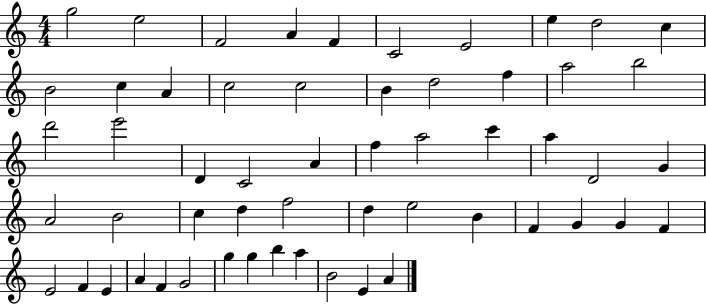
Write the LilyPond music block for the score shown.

{
  \clef treble
  \numericTimeSignature
  \time 4/4
  \key c \major
  g''2 e''2 | f'2 a'4 f'4 | c'2 e'2 | e''4 d''2 c''4 | \break b'2 c''4 a'4 | c''2 c''2 | b'4 d''2 f''4 | a''2 b''2 | \break d'''2 e'''2 | d'4 c'2 a'4 | f''4 a''2 c'''4 | a''4 d'2 g'4 | \break a'2 b'2 | c''4 d''4 f''2 | d''4 e''2 b'4 | f'4 g'4 g'4 f'4 | \break e'2 f'4 e'4 | a'4 f'4 g'2 | g''4 g''4 b''4 a''4 | b'2 e'4 a'4 | \break \bar "|."
}